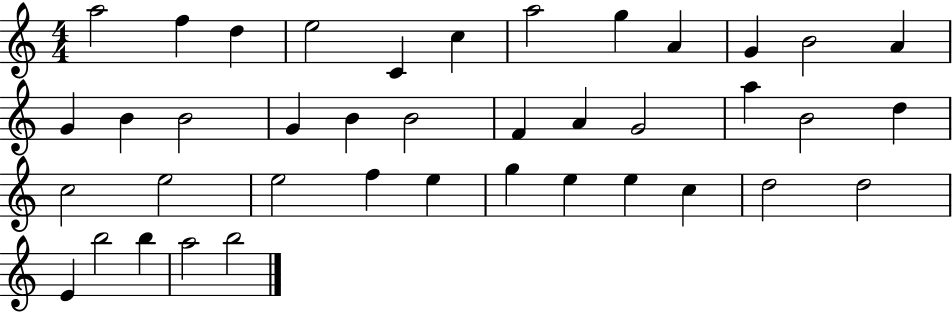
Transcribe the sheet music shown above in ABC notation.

X:1
T:
M:4/4
L:1/8
K:C
a4 f2 d2 | e4 C2 c2 | a4 g2 A2 | G2 B4 A2 |
G2 B2 B4 | G2 B2 B4 | F2 A2 G4 | a2 B4 d2 |
c4 e4 | e4 f2 e2 | g2 e2 e2 c2 | d4 d4 |
E2 b4 b2 | a4 b4 |]